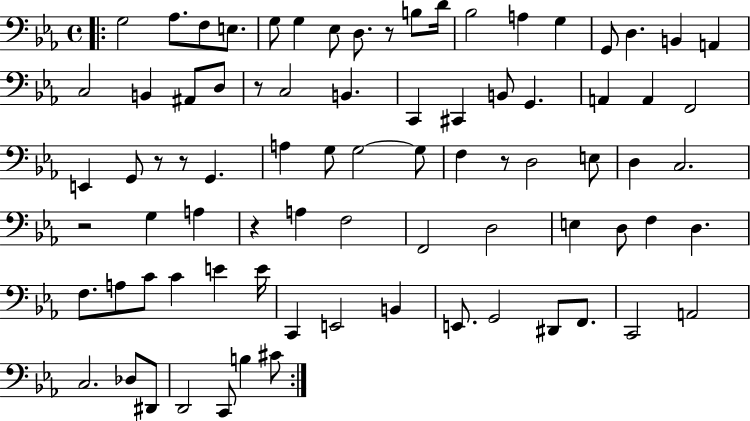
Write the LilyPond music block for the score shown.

{
  \clef bass
  \time 4/4
  \defaultTimeSignature
  \key ees \major
  \repeat volta 2 { \bar ".|:" g2 aes8. f8 e8. | g8 g4 ees8 d8. r8 b8 d'16 | bes2 a4 g4 | g,8 d4. b,4 a,4 | \break c2 b,4 ais,8 d8 | r8 c2 b,4. | c,4 cis,4 b,8 g,4. | a,4 a,4 f,2 | \break e,4 g,8 r8 r8 g,4. | a4 g8 g2~ g8 | f4 r8 d2 e8 | d4 c2. | \break r2 g4 a4 | r4 a4 f2 | f,2 d2 | e4 d8 f4 d4. | \break f8. a8 c'8 c'4 e'4 e'16 | c,4 e,2 b,4 | e,8. g,2 dis,8 f,8. | c,2 a,2 | \break c2. des8 dis,8 | d,2 c,8 b4 cis'8 | }
}